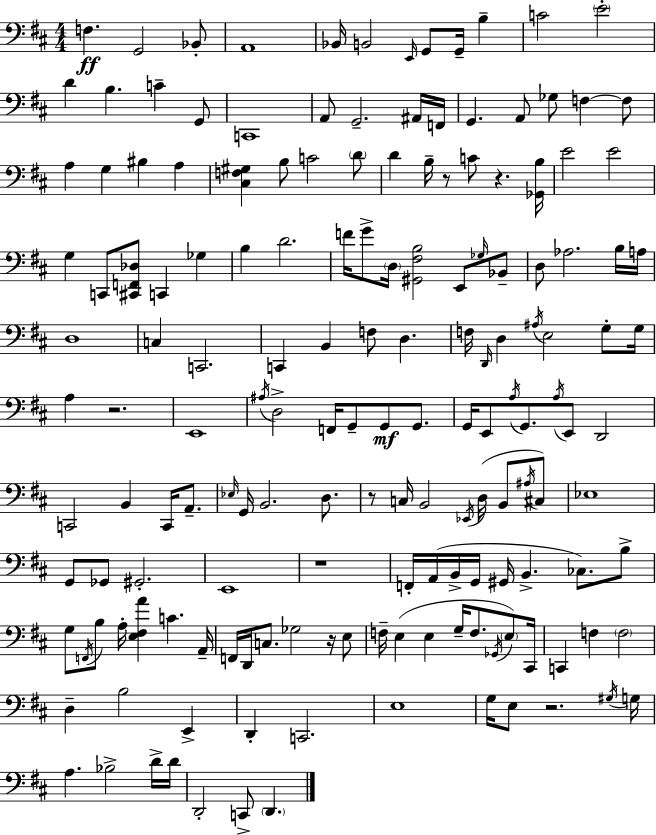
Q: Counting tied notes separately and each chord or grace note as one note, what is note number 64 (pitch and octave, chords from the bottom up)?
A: F3